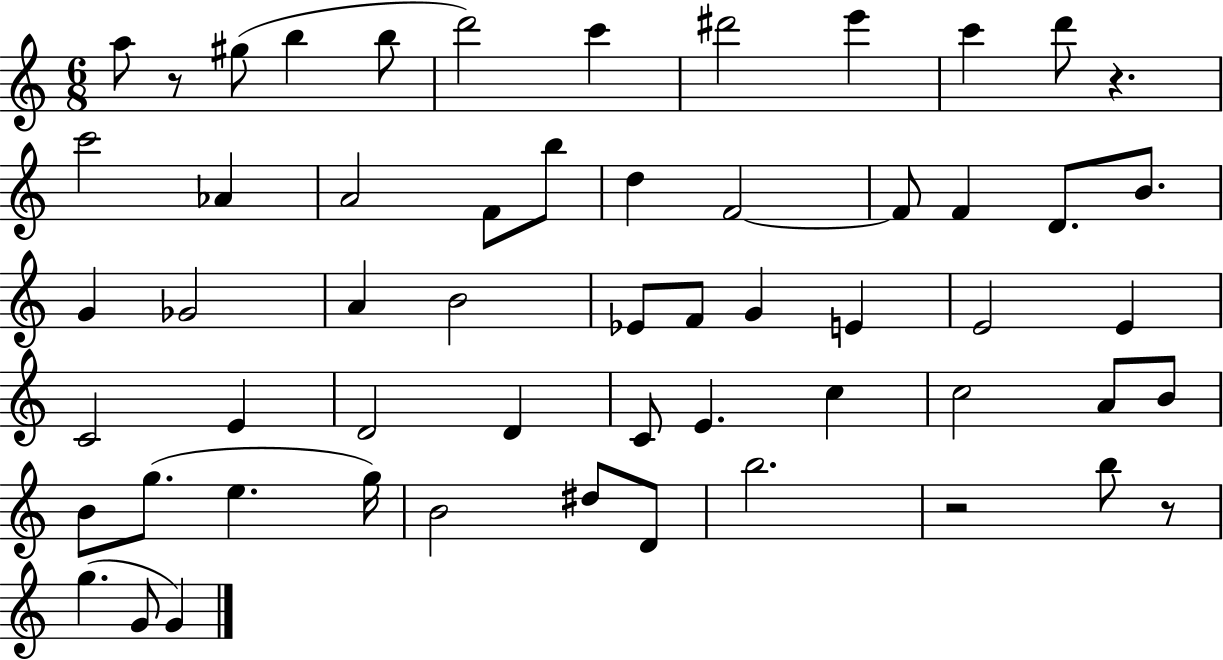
A5/e R/e G#5/e B5/q B5/e D6/h C6/q D#6/h E6/q C6/q D6/e R/q. C6/h Ab4/q A4/h F4/e B5/e D5/q F4/h F4/e F4/q D4/e. B4/e. G4/q Gb4/h A4/q B4/h Eb4/e F4/e G4/q E4/q E4/h E4/q C4/h E4/q D4/h D4/q C4/e E4/q. C5/q C5/h A4/e B4/e B4/e G5/e. E5/q. G5/s B4/h D#5/e D4/e B5/h. R/h B5/e R/e G5/q. G4/e G4/q